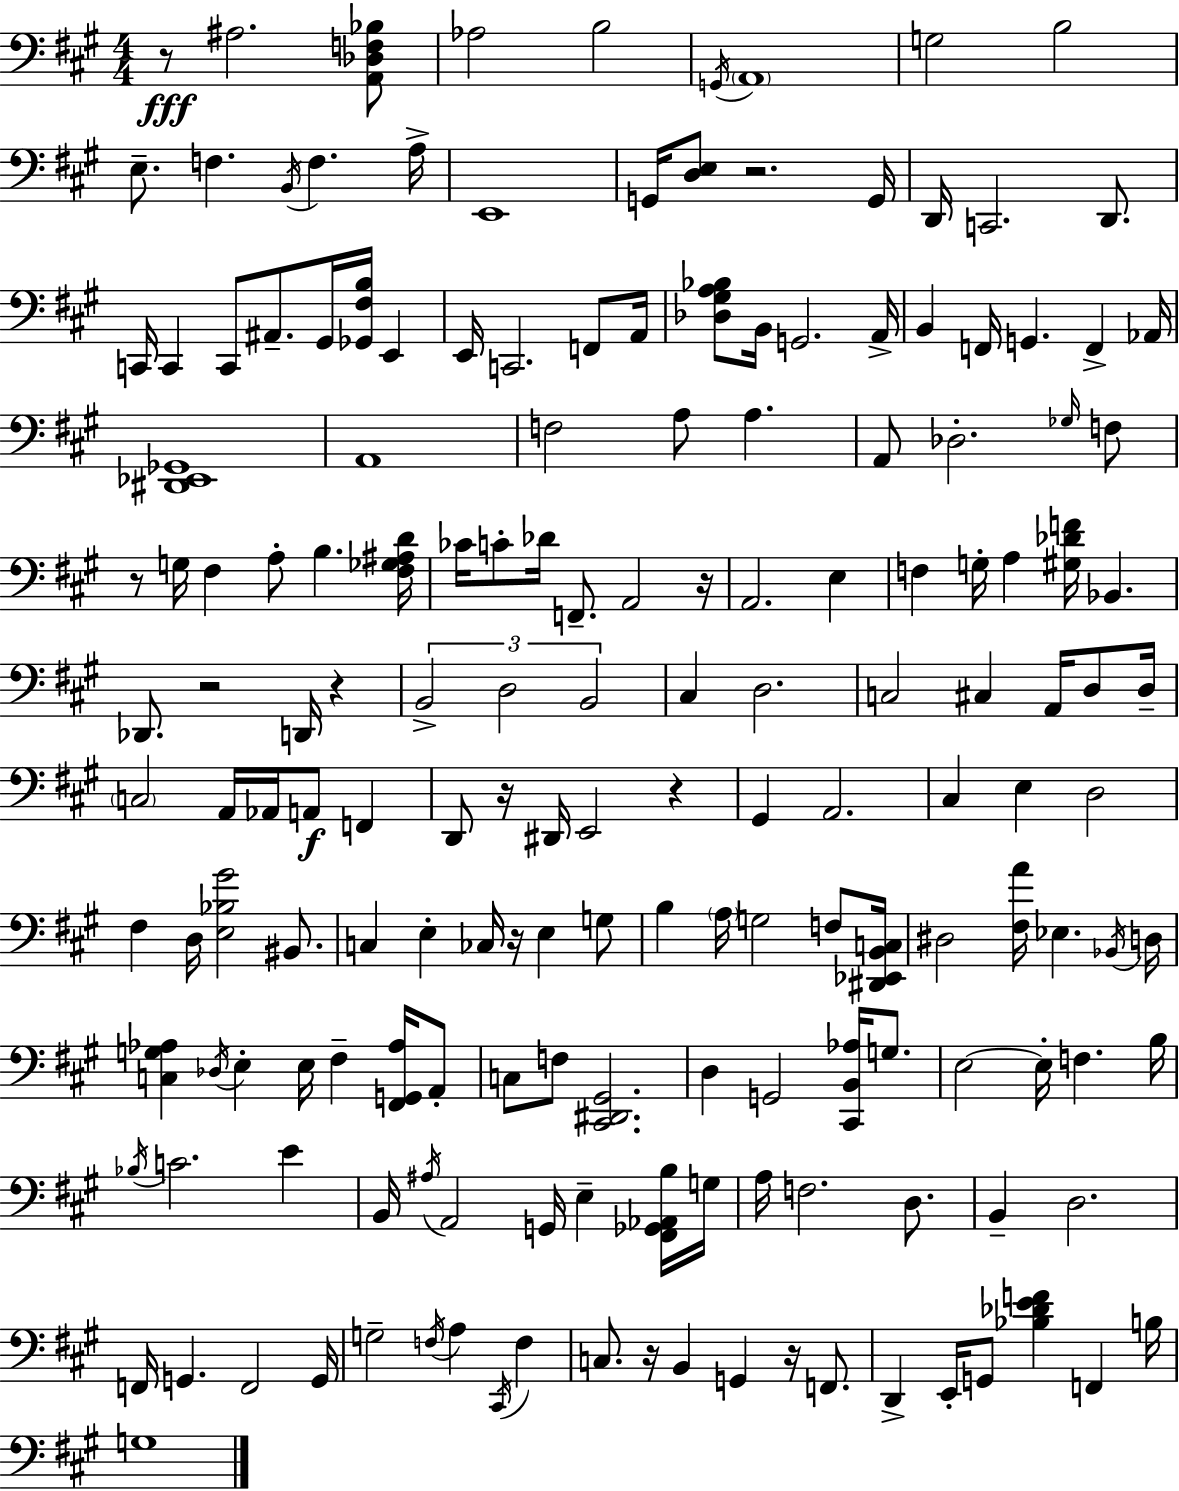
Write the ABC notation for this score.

X:1
T:
M:4/4
L:1/8
K:A clef=bass
!fff!z ^A,6 [=A,,_D,=F,_B,] | _A,4 B,4 | {/=G,,/2} A,,8 | =G,4 B,4 |
!tenuto!E,3/2 =F,3 {/B,,/2} =F,3 !accent!A,/2 | E,,8 | =G,,/2 [D,E,] z6 =G,,/2 | D,,/2 =C,,6 D,,3/2 |
=C,,/2 =C,,2 =C,, !tenuto!^A,,3/2 G,,/2 [_G,,F,B,]/2 E,,2 | E,,/2 =C,,6 =F,, A,,/2 | [_D,G,A,_B,] =B,,/2 =G,,6 !accent!A,,/2 | B,,2 =F,,/2 =G,,3 !accent!=F,,2 _A,,/2 |
[^D,,_E,,_G,,]8 | A,,8 | =F,4 A, A,3 | A,, ._D,6 {_G,/2} =F, |
z =G,/2 F,2 .A, B,3 [F,_G,^A,D]/2 | _C/2 .=C _D/2 !tenuto!=F,,3/2 A,,4 z/2 | A,,6 E,2 | =F,2 .=G,/2 A,2 [^G,_D=F]/2 _B,,3 |
_D,,3/2 z4 =D,,/2 z2 | (3!accent!B,,4 D,4 B,,4 | C,2 D,6 | =C,4 ^C,2 A,,/2 D, !tenuto!D,/2 |
=C,4 A,,/2 _A,,/2 !f!=A,, =F,,2 | D,, z/2 ^D,,/2 E,,4 z2 | G,,2 A,,6 | C,2 E,2 D,4 |
F,2 D,/2 [E,_B,G]4 ^B,,3/2 | =C,2 .E,2 _C,/2 z/2 E,2 =G, | B,2 A,/2 =G,4 =F, [^D,,_E,,B,,=C,]/2 | ^D,4 [F,A]/2 _E,3 {/_B,,/2} =D,/2 |
[=C,=G,_A,]2 {/_D,/2} .E,2 E,/2 !tenuto!F,2 [F,,=G,,_A,]/2 .=A,, | =C, =F, [^C,,^D,,G,,]6 | D,2 =G,,4 [C,,B,,_A,]/2 =G,3/2 | E,4- .E,/2 =F,3 B,/2 |
{/_B,/2} =C6 E2 | B,,/2 {/^A,/2} =A,,4 =G,,/2 !tenuto!E,2 [F,,_G,,_A,,B,]/2 =G,/2 | A,/2 =F,6 D,3/2 | !tenuto!B,,2 D,6 |
=F,,/2 =G,,3 =F,,4 =G,,/2 | !tenuto!=G,4 {/=F,/2} A,2 {/C,,/2} =F,2 | =C,3/2 z/2 B,,2 =G,,2 z/2 =F,,3/2 | !accent!D,,2 .E,,/2 =G,, [_B,_DE=F]2 =F,,2 =B,/2 |
=G,8 |]